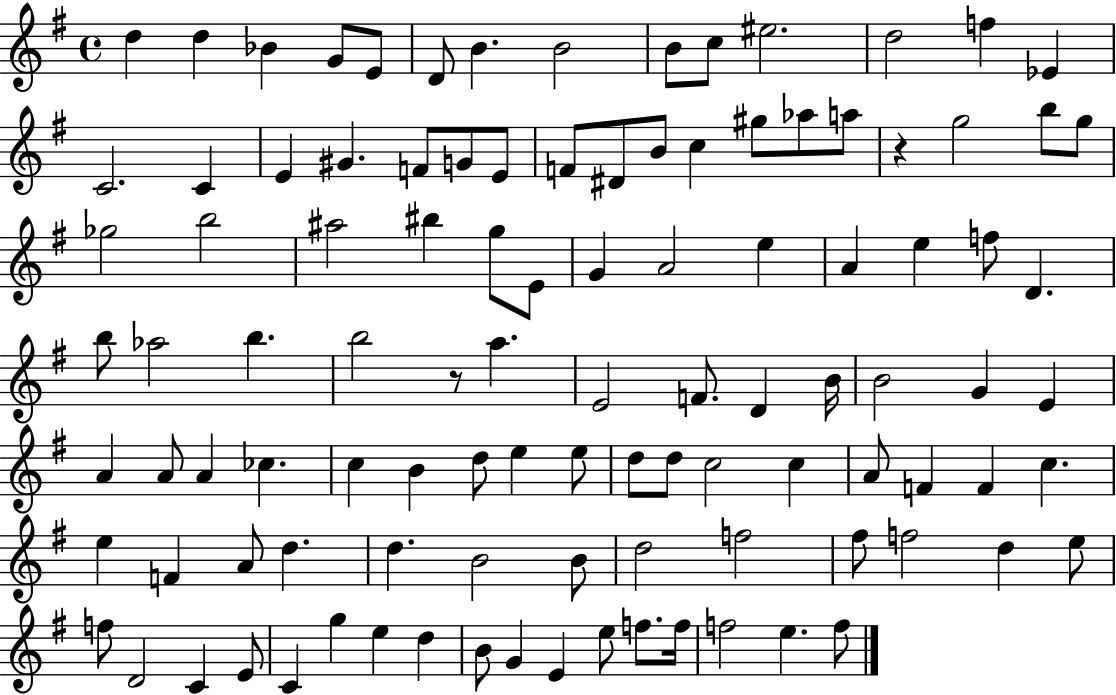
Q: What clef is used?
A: treble